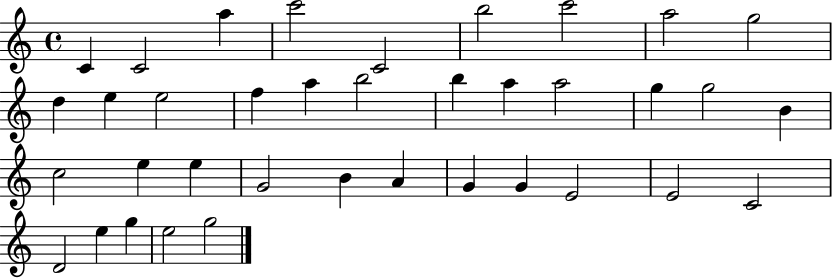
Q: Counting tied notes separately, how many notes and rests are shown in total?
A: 37